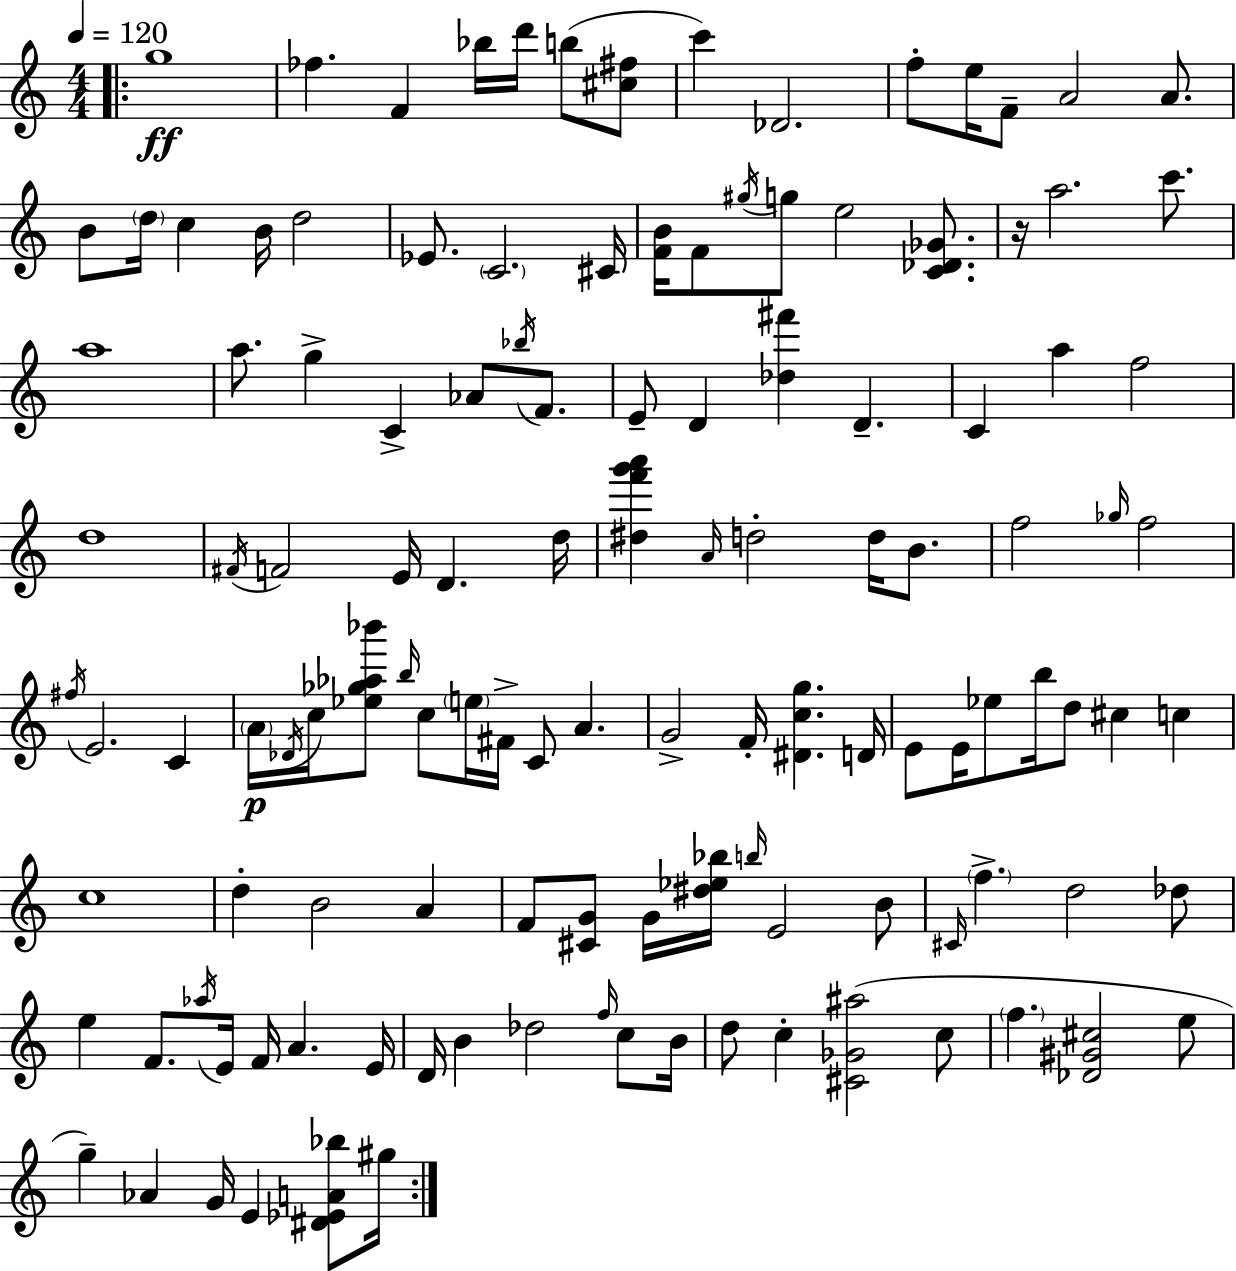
G5/w Fb5/q. F4/q Bb5/s D6/s B5/e [C#5,F#5]/e C6/q Db4/h. F5/e E5/s F4/e A4/h A4/e. B4/e D5/s C5/q B4/s D5/h Eb4/e. C4/h. C#4/s [F4,B4]/s F4/e {G#5/s} G5/e E5/h [C4,Db4,Gb4]/e. R/s A5/h. C6/e. A5/w A5/e. G5/q C4/q Ab4/e {Bb5/s} F4/e. E4/e D4/q [Db5,F#6]/q D4/q. C4/q A5/q F5/h D5/w {F#4/s} F4/h E4/s D4/q. D5/s [D#5,F6,G6,A6]/q {A4/s} D5/h D5/s B4/e. F5/h {Gb5/s} F5/h {F#5/s} E4/h. C4/q A4/s {Db4/s} C5/s [Eb5,Gb5,Ab5,Bb6]/e {B5/s} C5/e E5/s F#4/s C4/e A4/q. G4/h F4/s [D#4,C5,G5]/q. D4/s E4/e E4/s Eb5/e B5/s D5/e C#5/q C5/q C5/w D5/q B4/h A4/q F4/e [C#4,G4]/e G4/s [D#5,Eb5,Bb5]/s {B5/s} E4/h B4/e {C#4/s} F5/q. D5/h Db5/e E5/q F4/e. {Ab5/s} E4/s F4/s A4/q. E4/s D4/s B4/q Db5/h {F5/s} C5/e B4/s D5/e C5/q [C#4,Gb4,A#5]/h C5/e F5/q. [Db4,G#4,C#5]/h E5/e G5/q Ab4/q G4/s E4/q [D#4,Eb4,A4,Bb5]/e G#5/s